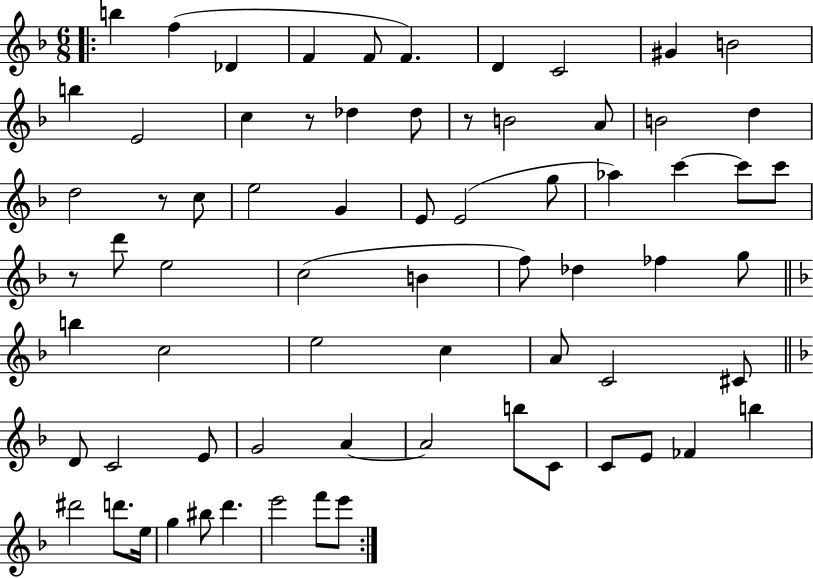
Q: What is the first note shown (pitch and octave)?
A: B5